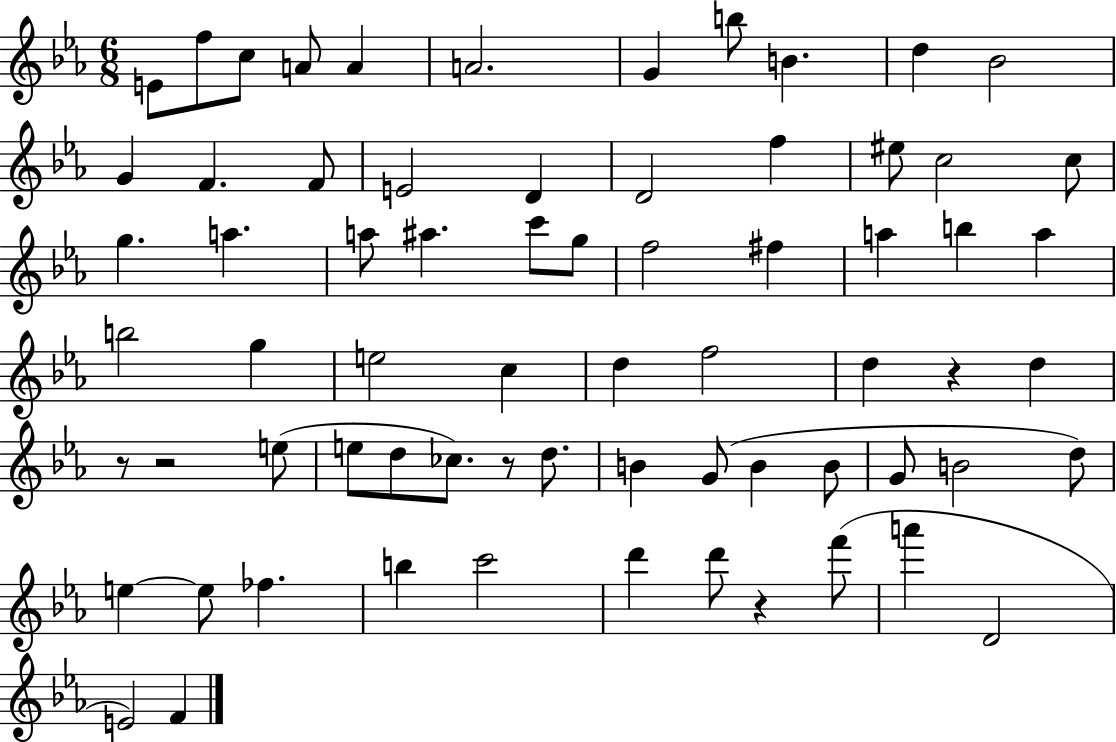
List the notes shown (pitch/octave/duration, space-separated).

E4/e F5/e C5/e A4/e A4/q A4/h. G4/q B5/e B4/q. D5/q Bb4/h G4/q F4/q. F4/e E4/h D4/q D4/h F5/q E#5/e C5/h C5/e G5/q. A5/q. A5/e A#5/q. C6/e G5/e F5/h F#5/q A5/q B5/q A5/q B5/h G5/q E5/h C5/q D5/q F5/h D5/q R/q D5/q R/e R/h E5/e E5/e D5/e Cb5/e. R/e D5/e. B4/q G4/e B4/q B4/e G4/e B4/h D5/e E5/q E5/e Fb5/q. B5/q C6/h D6/q D6/e R/q F6/e A6/q D4/h E4/h F4/q